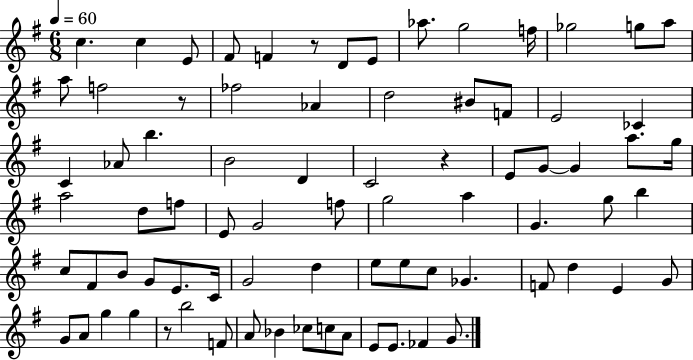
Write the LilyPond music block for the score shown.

{
  \clef treble
  \numericTimeSignature
  \time 6/8
  \key g \major
  \tempo 4 = 60
  c''4. c''4 e'8 | fis'8 f'4 r8 d'8 e'8 | aes''8. g''2 f''16 | ges''2 g''8 a''8 | \break a''8 f''2 r8 | fes''2 aes'4 | d''2 bis'8 f'8 | e'2 ces'4 | \break c'4 aes'8 b''4. | b'2 d'4 | c'2 r4 | e'8 g'8~ g'4 a''8. g''16 | \break a''2 d''8 f''8 | e'8 g'2 f''8 | g''2 a''4 | g'4. g''8 b''4 | \break c''8 fis'8 b'8 g'8 e'8. c'16 | g'2 d''4 | e''8 e''8 c''8 ges'4. | f'8 d''4 e'4 g'8 | \break g'8 a'8 g''4 g''4 | r8 b''2 f'8 | a'8 bes'4 ces''8 c''8 a'8 | e'8 e'8. fes'4 g'8. | \break \bar "|."
}